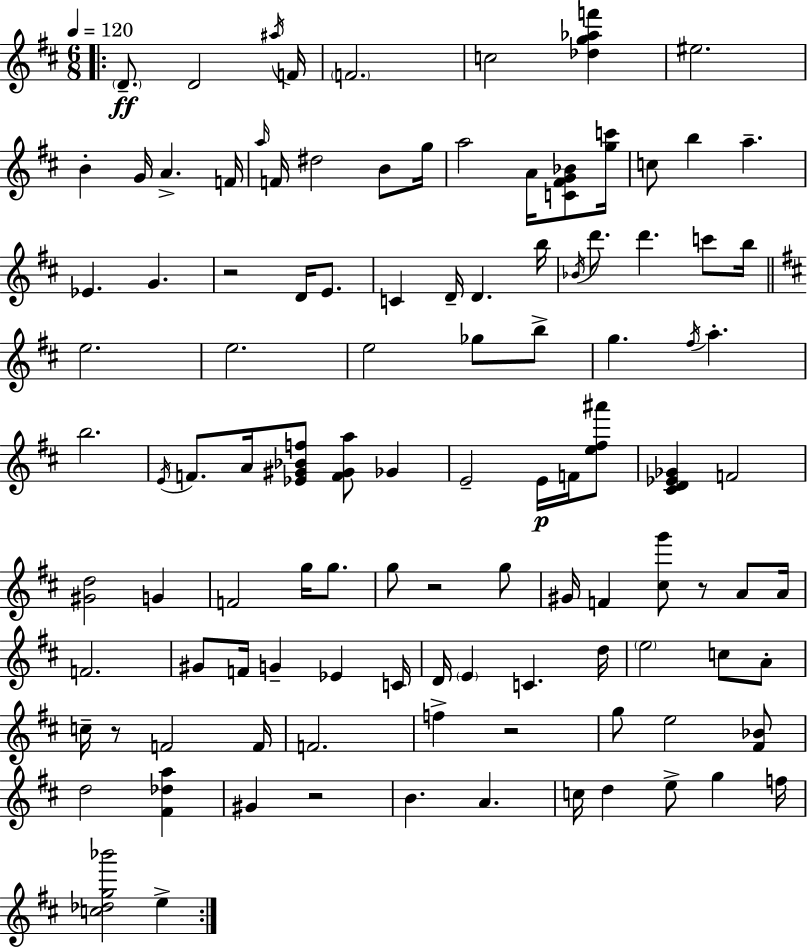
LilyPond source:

{
  \clef treble
  \numericTimeSignature
  \time 6/8
  \key d \major
  \tempo 4 = 120
  \repeat volta 2 { \bar ".|:" \parenthesize d'8.--\ff d'2 \acciaccatura { ais''16 } f'16 | \parenthesize f'2. | c''2 <des'' g'' aes'' f'''>4 | eis''2. | \break b'4-. g'16 a'4.-> f'16 | \grace { a''16 } f'16 dis''2 b'8 g''16 | a''2 a'16 <c' fis' g' bes'>8 <g'' c'''>16 | c''8 b''4 a''4.-- | \break ees'4. g'4. | r2 d'16 e'8. | c'4 d'16-- d'4. b''16 | \acciaccatura { bes'16 } d'''8. d'''4. c'''8 b''16 | \break \bar "||" \break \key b \minor e''2. | e''2. | e''2 ges''8 b''8-> | g''4. \acciaccatura { fis''16 } a''4.-. | \break b''2. | \acciaccatura { e'16 } f'8. a'16 <ees' gis' bes' f''>8 <f' gis' a''>8 ges'4 | e'2-- e'16\p f'16 <e'' fis'' ais'''>8 | <cis' d' ees' ges'>4 f'2 | \break <gis' d''>2 g'4 | f'2 g''16 g''8. | g''8 r2 g''8 | gis'16 f'4 <cis'' g'''>8 r8 a'8 a'16 | \break f'2. | gis'8 f'16 g'4-- ees'4 c'16 | d'16 \parenthesize e'4 c'4. d''16 | \parenthesize e''2 c''8 a'8-. | \break c''16-- r8 f'2 f'16 | f'2. | f''4-> r2 | g''8 e''2 <fis' bes'>8 | \break d''2 <fis' des'' a''>4 | gis'4 r2 | b'4. a'4. | c''16 d''4 e''8-> g''4 f''16 | \break <c'' des'' g'' bes'''>2 e''4-> | }
}